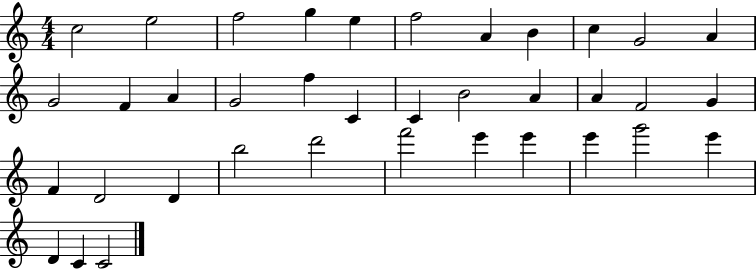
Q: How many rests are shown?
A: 0